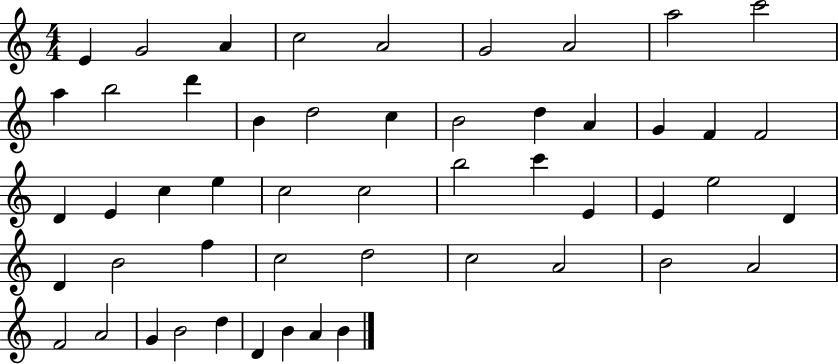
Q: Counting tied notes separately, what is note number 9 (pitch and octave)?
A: C6